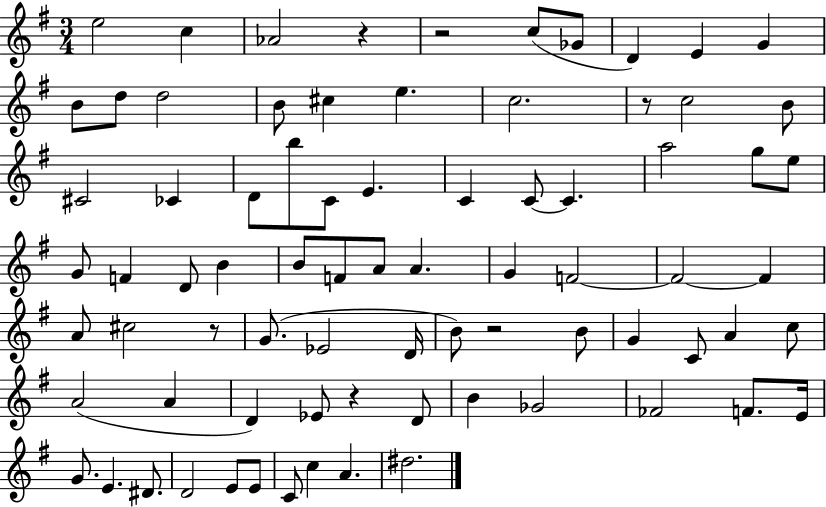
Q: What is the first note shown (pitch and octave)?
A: E5